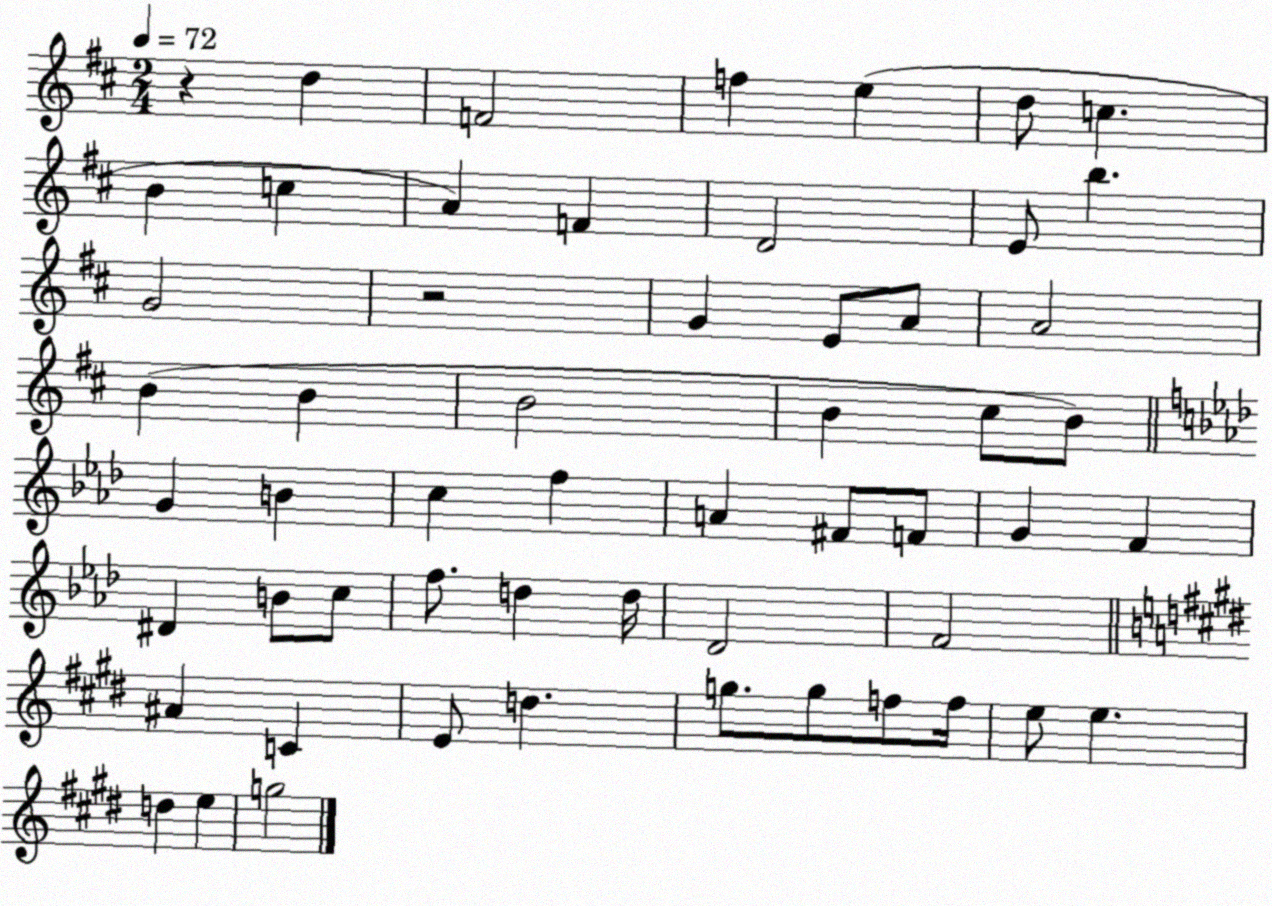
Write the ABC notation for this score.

X:1
T:
M:2/4
L:1/8
Q:1/4=72
K:D
z2 d2 | =F4 | =f2 (e2 | d =c3 |
B2 =c2 | A2) =F2 | D4 | E b3 |
G4 | z4 | G2 E A | A4 |
(B2 B2 | B4 | B2 c B) ||
K:Ab
G2 =B2 | c2 f2 | =A2 ^F =F | G2 F2 |
^D2 =B c | f3/2 =d2 =d/2 | D4 | F4 ||
K:E
^A2 =C2 | E =d3 | =g3/2 =g =f =f/2 | e e3 |
=d2 e2 | =g4 |]